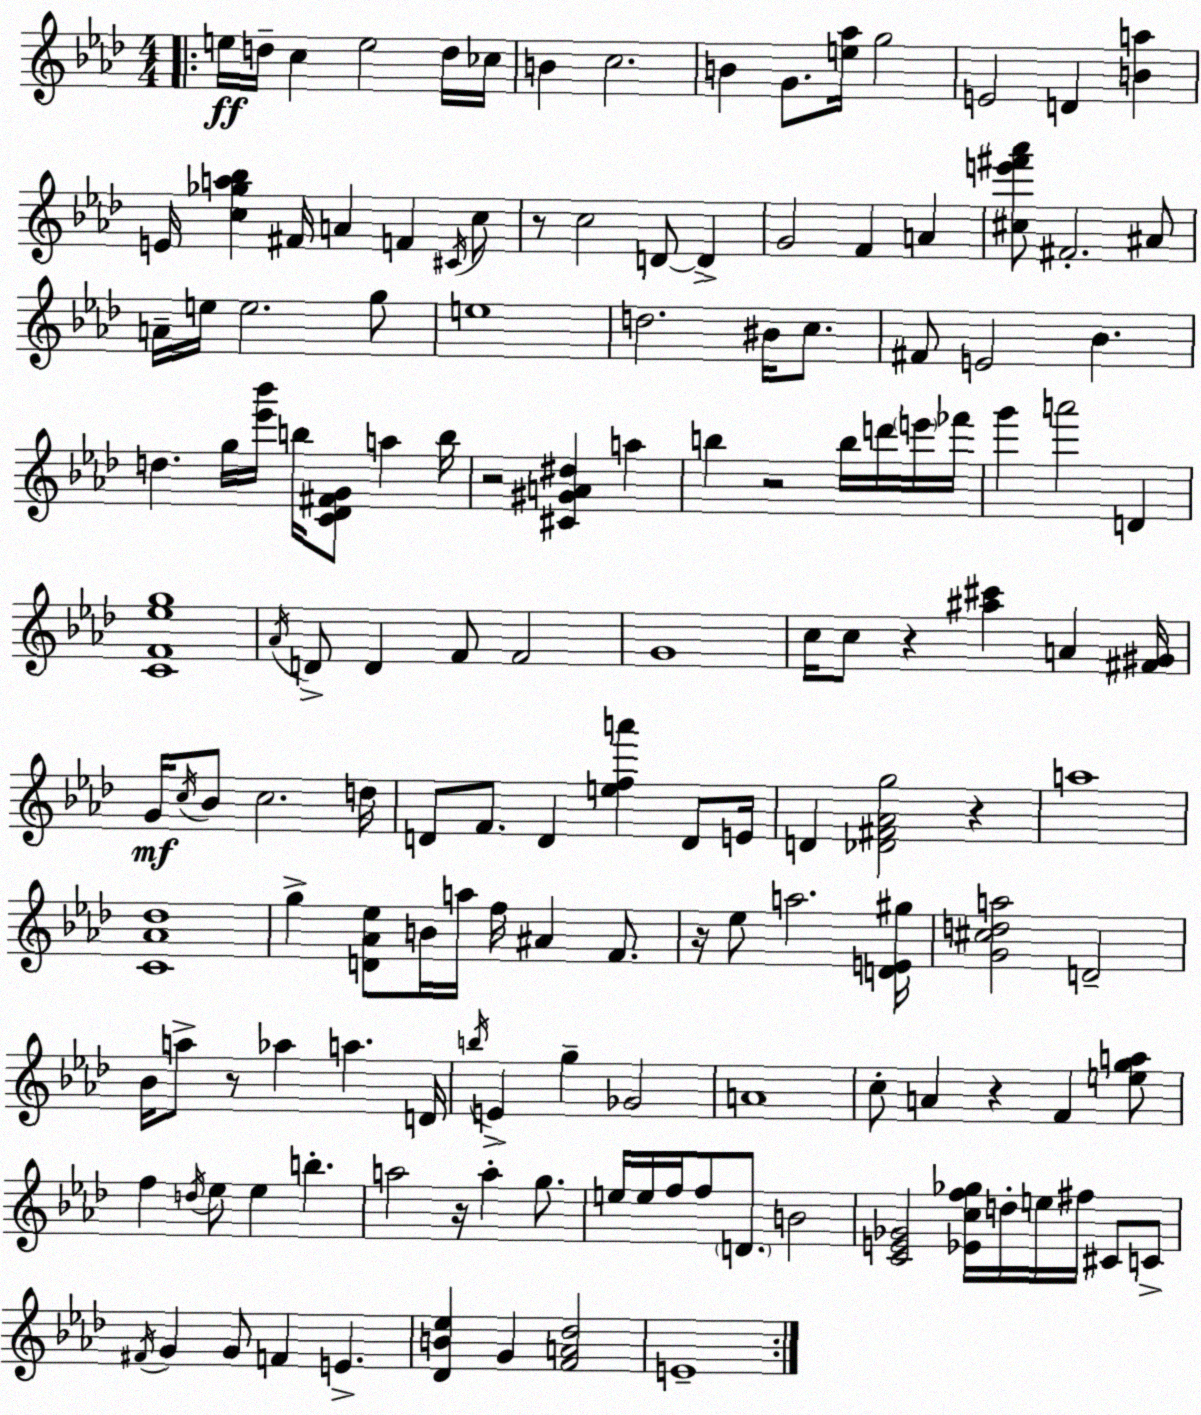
X:1
T:
M:4/4
L:1/8
K:Ab
|: !ff!=e/2 !tenuto!=d/2 c2 =e4 =d/2 _c/2 | =B2 c6 | =B2 G3/2 [=ea]/2 g4 | =E4 =D2 [=B=a]2 |
=E/2 [c_g=ab]2 ^F/2 =A2 =F2 {/^C/2} =c | z c4 =D- !accent!=D2 | G4 F2 =A2 | [^c=e'^f'a'] .^F6 ^A |
!tenuto!=A/2 =e/2 =e6 g | =e8 | =d6 ^B/2 c3/2 | ^F =E4 B3 |
=d3 g/2 [e'b']/2 =b/2 [C_D^FG] =a2 =b/2 | z4 [^C^G=A^d]2 =a2 | =b2 z4 =b/2 =d'/2 =e'/2 _f'/2 | g'2 =a'4 =D2 |
[CFeg]8 | {/A/2} !accent!=D =D2 F F4 | G8 | c/2 c z2 [^a^c']2 =A2 [^F^G]/2 |
!mf!G/2 {/c/2} B c6 =d/2 | =D F3/2 =D2 [=ef=a']2 =D =E/2 | =D2 [_D^FAg]4 z2 | =a8 |
[CAd]8 | !accent!g2 [=DAe] =B/2 =a/2 f/2 ^A2 F3/2 | z/2 e =a6 [=D=E^g]/2 | [G^c=d=a]4 !tenuto!=D4 |
B/2 !accent!=a z _a2 =a3 =D/2 | {/=b/2} !accent!=E2 !tenuto!g2 _G4 | =A8 | .c =A2 z2 F2 [=eg=a] |
f2 {/=d/2} e e2 .=b3 | =a4 z/2 .=a2 g3/2 | =e/2 =e/2 f/2 f =D3/2 =B4 | [C=E_G]4 [_Ecf_g]/2 .=d/2 =e/2 ^f/2 ^C !accent!=C |
{/^F/2} G2 G =F2 !accent!=E3 | [D=Be]2 G2 [F=Ad]4 | !tenuto!=E8 :|